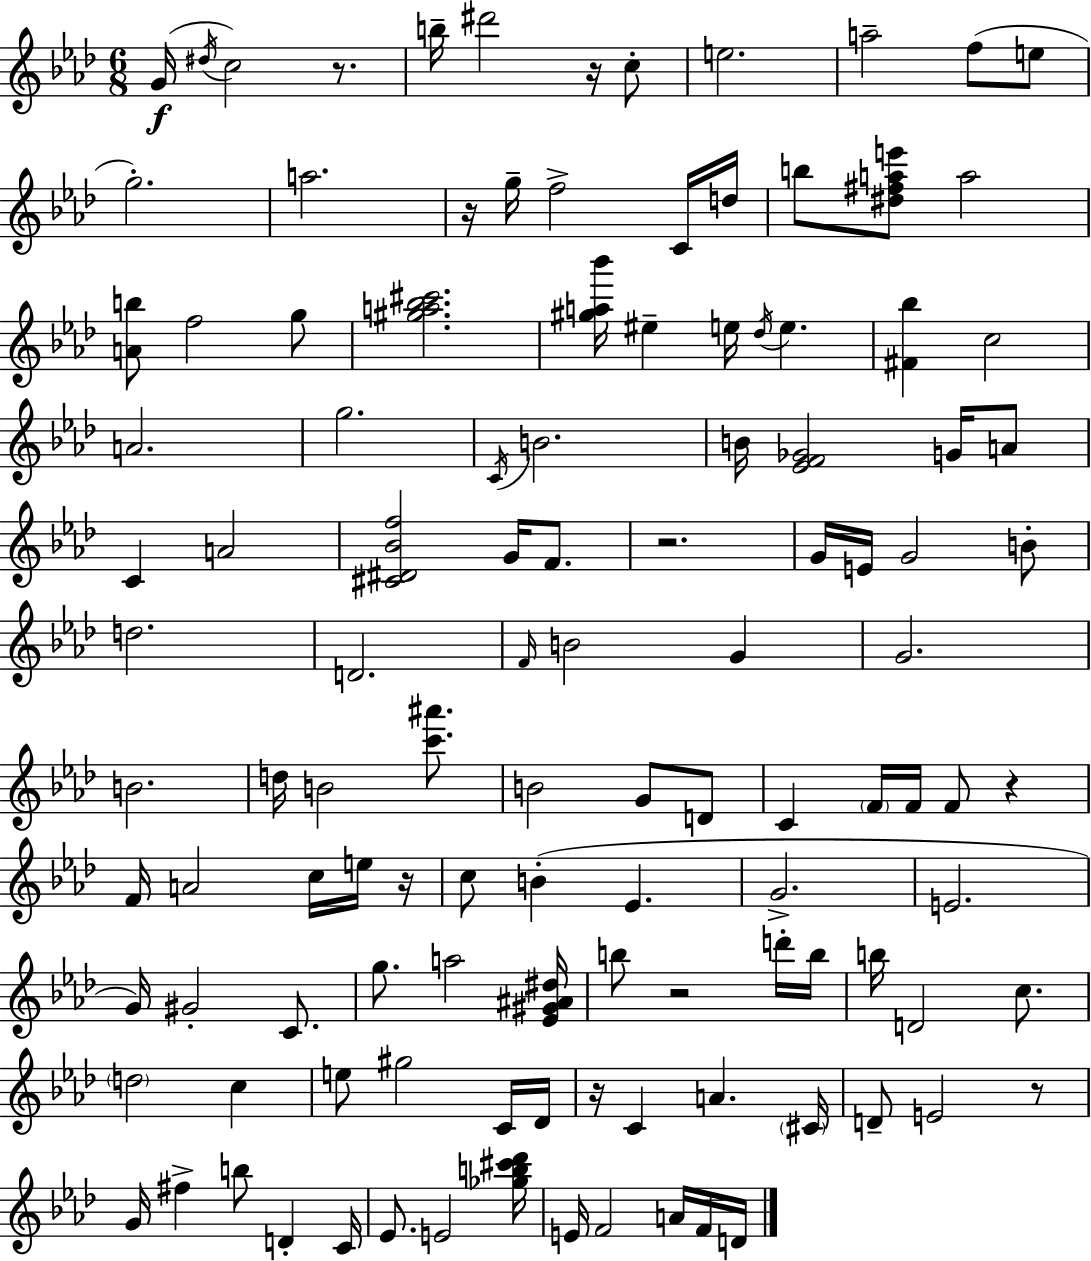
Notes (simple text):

G4/s {D#5/s} C5/h R/e. B5/s D#6/h R/s C5/e E5/h. A5/h F5/e E5/e G5/h. A5/h. R/s G5/s F5/h C4/s D5/s B5/e [D#5,F#5,A5,E6]/e A5/h [A4,B5]/e F5/h G5/e [G#5,A5,Bb5,C#6]/h. [G#5,A5,Bb6]/s E#5/q E5/s {Db5/s} E5/q. [F#4,Bb5]/q C5/h A4/h. G5/h. {C4/s} B4/h. B4/s [Eb4,F4,Gb4]/h G4/s A4/e C4/q A4/h [C#4,D#4,Bb4,F5]/h G4/s F4/e. R/h. G4/s E4/s G4/h B4/e D5/h. D4/h. {F4/s} B4/h G4/q G4/h. B4/h. D5/s B4/h [C6,A#6]/e. B4/h G4/e D4/e C4/q F4/s F4/s F4/e R/q F4/s A4/h C5/s E5/s R/s C5/e B4/q Eb4/q. G4/h. E4/h. G4/s G#4/h C4/e. G5/e. A5/h [Eb4,G#4,A#4,D#5]/s B5/e R/h D6/s B5/s B5/s D4/h C5/e. D5/h C5/q E5/e G#5/h C4/s Db4/s R/s C4/q A4/q. C#4/s D4/e E4/h R/e G4/s F#5/q B5/e D4/q C4/s Eb4/e. E4/h [Gb5,B5,C#6,Db6]/s E4/s F4/h A4/s F4/s D4/s